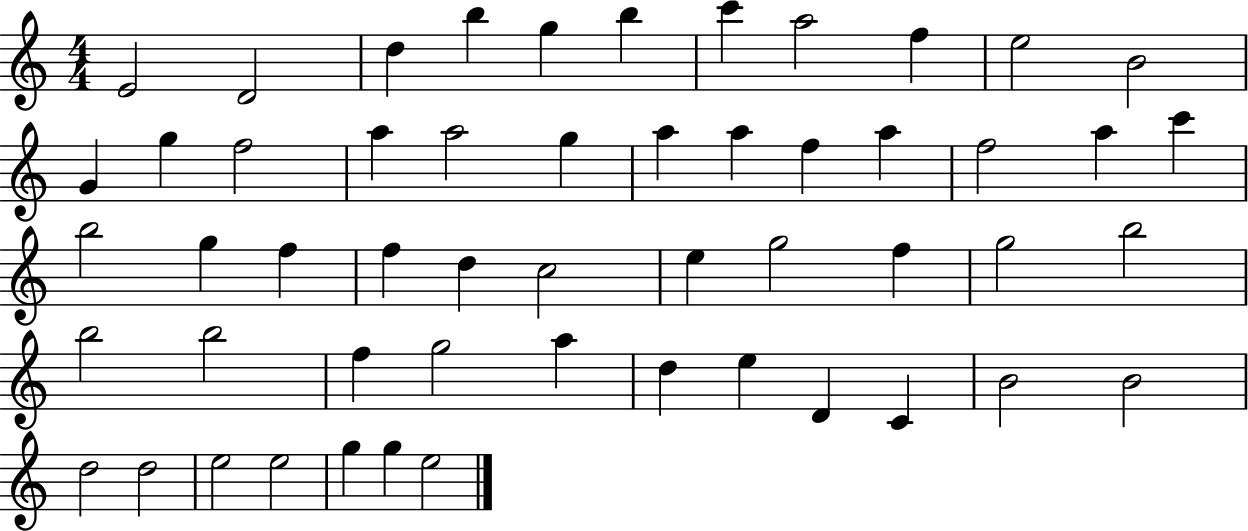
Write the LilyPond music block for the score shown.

{
  \clef treble
  \numericTimeSignature
  \time 4/4
  \key c \major
  e'2 d'2 | d''4 b''4 g''4 b''4 | c'''4 a''2 f''4 | e''2 b'2 | \break g'4 g''4 f''2 | a''4 a''2 g''4 | a''4 a''4 f''4 a''4 | f''2 a''4 c'''4 | \break b''2 g''4 f''4 | f''4 d''4 c''2 | e''4 g''2 f''4 | g''2 b''2 | \break b''2 b''2 | f''4 g''2 a''4 | d''4 e''4 d'4 c'4 | b'2 b'2 | \break d''2 d''2 | e''2 e''2 | g''4 g''4 e''2 | \bar "|."
}